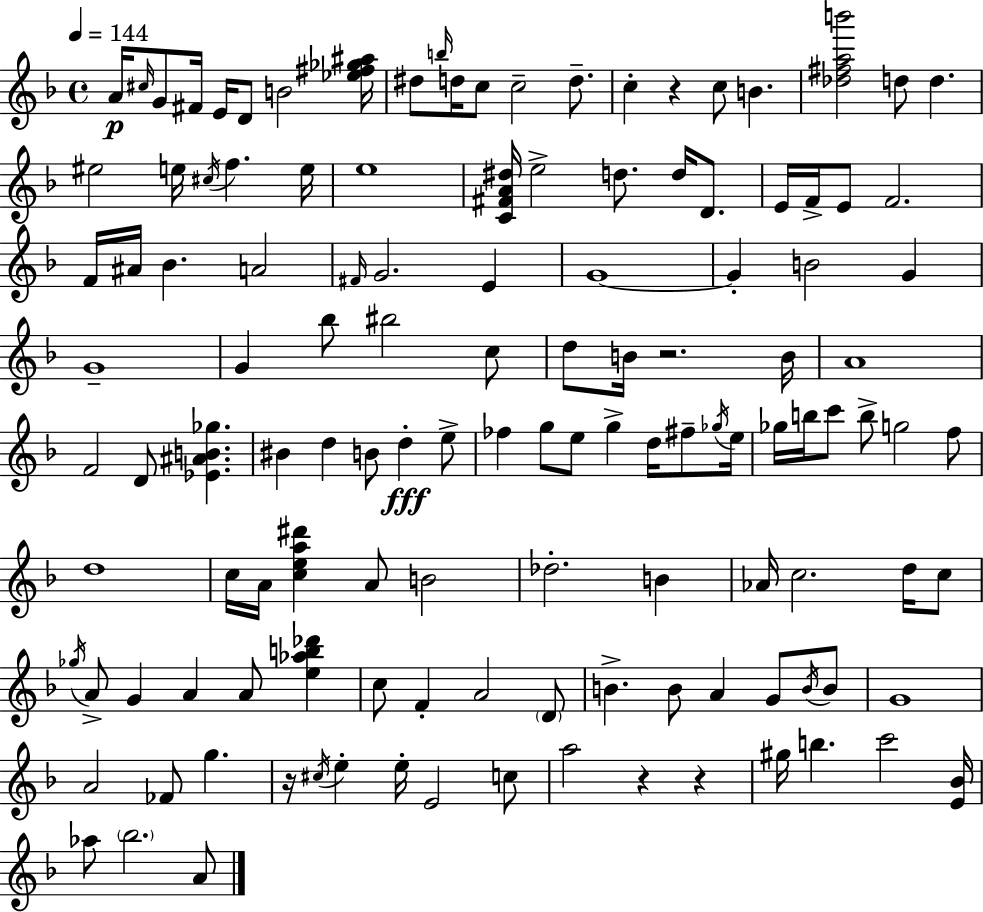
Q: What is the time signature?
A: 4/4